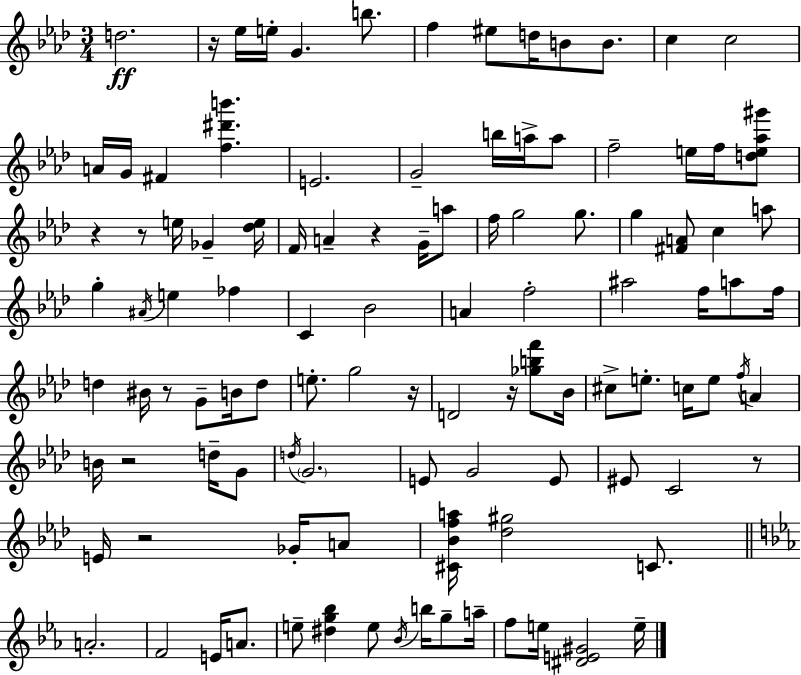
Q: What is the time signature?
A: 3/4